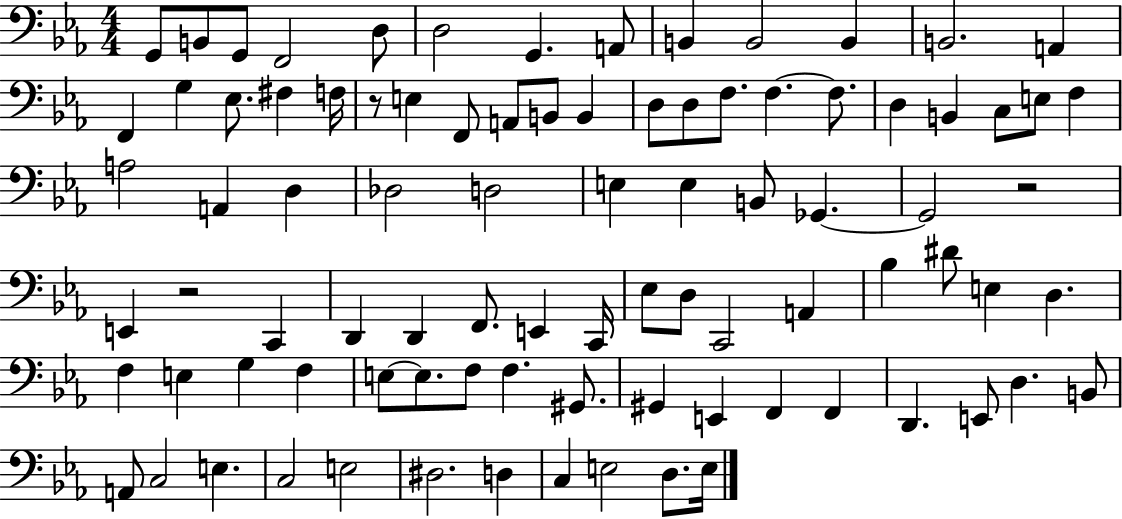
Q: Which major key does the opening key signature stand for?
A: Eb major